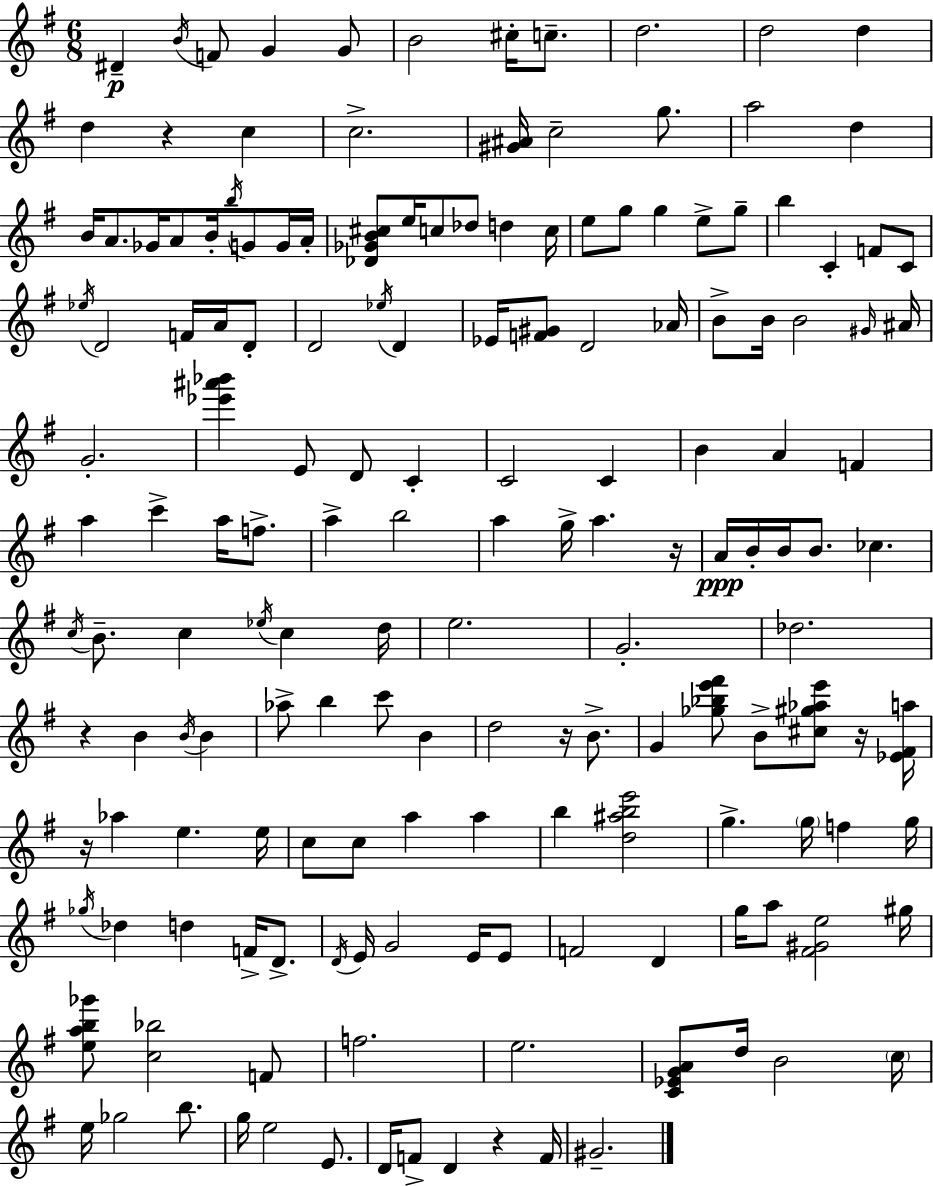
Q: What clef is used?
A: treble